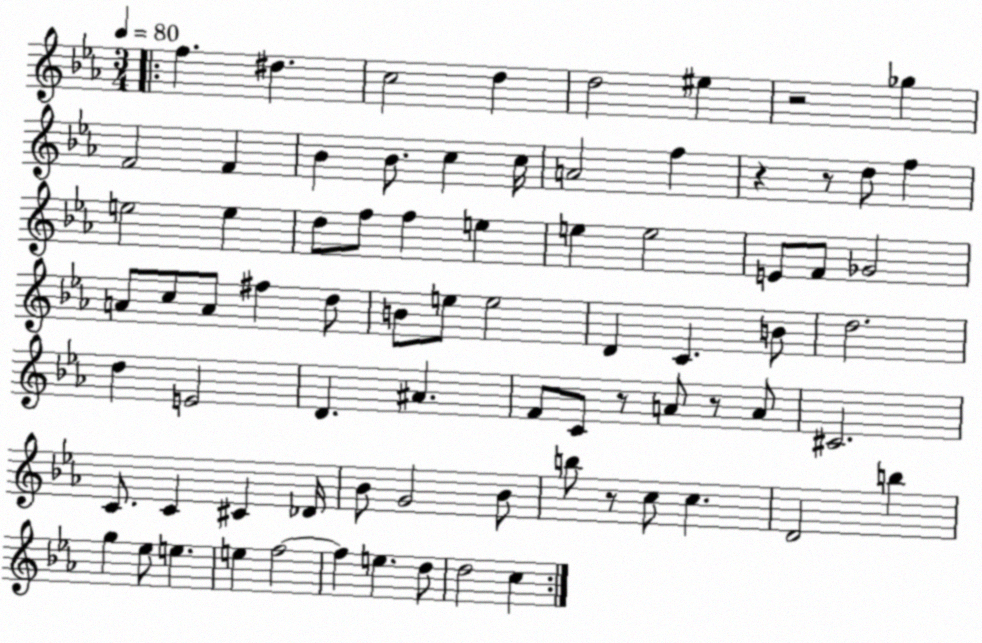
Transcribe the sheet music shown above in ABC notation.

X:1
T:
M:3/4
L:1/8
Q:1/4=80
K:Eb
|: f3 ^d3 | c4 d2 | d4 ^e2 | z4 _g2 |
F4 F2 | B2 B3/2 c2 c/2 | =A4 f2 | z2 z d f2 |
=e4 =e2 | d f f2 =e2 | =e2 =e4 | =E F _G4 |
=A c =A ^f2 d | =B =e =e4 | D2 C3 =B | d6 |
d2 =E4 | D3 ^A3 | F C z =A z =A | ^C6 |
C3/2 C2 ^C2 _D/2 | B G4 B | =b z c c3 | D4 =b2 |
g2 e =e3 | =e2 f4- | f2 =e3 d | d4 c2 :|